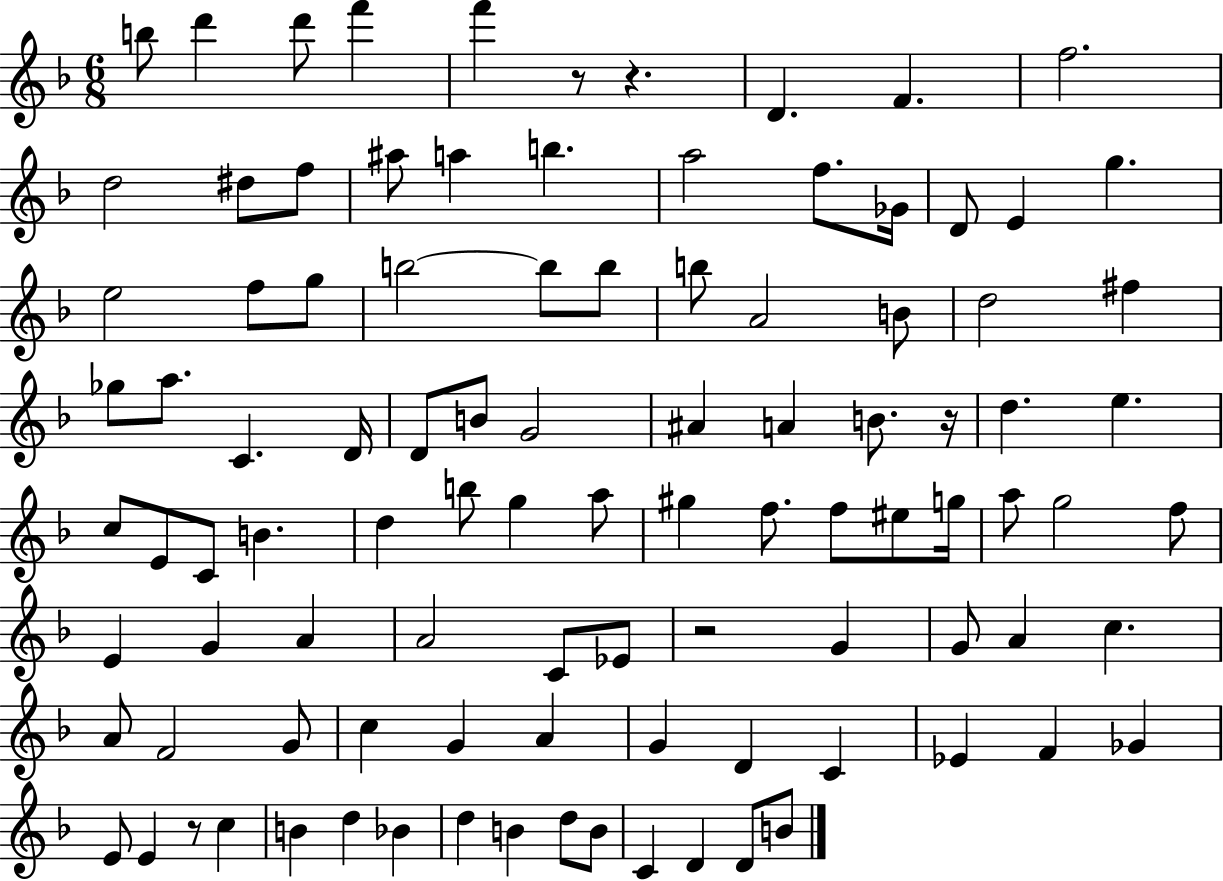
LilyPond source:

{
  \clef treble
  \numericTimeSignature
  \time 6/8
  \key f \major
  b''8 d'''4 d'''8 f'''4 | f'''4 r8 r4. | d'4. f'4. | f''2. | \break d''2 dis''8 f''8 | ais''8 a''4 b''4. | a''2 f''8. ges'16 | d'8 e'4 g''4. | \break e''2 f''8 g''8 | b''2~ b''8 b''8 | b''8 a'2 b'8 | d''2 fis''4 | \break ges''8 a''8. c'4. d'16 | d'8 b'8 g'2 | ais'4 a'4 b'8. r16 | d''4. e''4. | \break c''8 e'8 c'8 b'4. | d''4 b''8 g''4 a''8 | gis''4 f''8. f''8 eis''8 g''16 | a''8 g''2 f''8 | \break e'4 g'4 a'4 | a'2 c'8 ees'8 | r2 g'4 | g'8 a'4 c''4. | \break a'8 f'2 g'8 | c''4 g'4 a'4 | g'4 d'4 c'4 | ees'4 f'4 ges'4 | \break e'8 e'4 r8 c''4 | b'4 d''4 bes'4 | d''4 b'4 d''8 b'8 | c'4 d'4 d'8 b'8 | \break \bar "|."
}